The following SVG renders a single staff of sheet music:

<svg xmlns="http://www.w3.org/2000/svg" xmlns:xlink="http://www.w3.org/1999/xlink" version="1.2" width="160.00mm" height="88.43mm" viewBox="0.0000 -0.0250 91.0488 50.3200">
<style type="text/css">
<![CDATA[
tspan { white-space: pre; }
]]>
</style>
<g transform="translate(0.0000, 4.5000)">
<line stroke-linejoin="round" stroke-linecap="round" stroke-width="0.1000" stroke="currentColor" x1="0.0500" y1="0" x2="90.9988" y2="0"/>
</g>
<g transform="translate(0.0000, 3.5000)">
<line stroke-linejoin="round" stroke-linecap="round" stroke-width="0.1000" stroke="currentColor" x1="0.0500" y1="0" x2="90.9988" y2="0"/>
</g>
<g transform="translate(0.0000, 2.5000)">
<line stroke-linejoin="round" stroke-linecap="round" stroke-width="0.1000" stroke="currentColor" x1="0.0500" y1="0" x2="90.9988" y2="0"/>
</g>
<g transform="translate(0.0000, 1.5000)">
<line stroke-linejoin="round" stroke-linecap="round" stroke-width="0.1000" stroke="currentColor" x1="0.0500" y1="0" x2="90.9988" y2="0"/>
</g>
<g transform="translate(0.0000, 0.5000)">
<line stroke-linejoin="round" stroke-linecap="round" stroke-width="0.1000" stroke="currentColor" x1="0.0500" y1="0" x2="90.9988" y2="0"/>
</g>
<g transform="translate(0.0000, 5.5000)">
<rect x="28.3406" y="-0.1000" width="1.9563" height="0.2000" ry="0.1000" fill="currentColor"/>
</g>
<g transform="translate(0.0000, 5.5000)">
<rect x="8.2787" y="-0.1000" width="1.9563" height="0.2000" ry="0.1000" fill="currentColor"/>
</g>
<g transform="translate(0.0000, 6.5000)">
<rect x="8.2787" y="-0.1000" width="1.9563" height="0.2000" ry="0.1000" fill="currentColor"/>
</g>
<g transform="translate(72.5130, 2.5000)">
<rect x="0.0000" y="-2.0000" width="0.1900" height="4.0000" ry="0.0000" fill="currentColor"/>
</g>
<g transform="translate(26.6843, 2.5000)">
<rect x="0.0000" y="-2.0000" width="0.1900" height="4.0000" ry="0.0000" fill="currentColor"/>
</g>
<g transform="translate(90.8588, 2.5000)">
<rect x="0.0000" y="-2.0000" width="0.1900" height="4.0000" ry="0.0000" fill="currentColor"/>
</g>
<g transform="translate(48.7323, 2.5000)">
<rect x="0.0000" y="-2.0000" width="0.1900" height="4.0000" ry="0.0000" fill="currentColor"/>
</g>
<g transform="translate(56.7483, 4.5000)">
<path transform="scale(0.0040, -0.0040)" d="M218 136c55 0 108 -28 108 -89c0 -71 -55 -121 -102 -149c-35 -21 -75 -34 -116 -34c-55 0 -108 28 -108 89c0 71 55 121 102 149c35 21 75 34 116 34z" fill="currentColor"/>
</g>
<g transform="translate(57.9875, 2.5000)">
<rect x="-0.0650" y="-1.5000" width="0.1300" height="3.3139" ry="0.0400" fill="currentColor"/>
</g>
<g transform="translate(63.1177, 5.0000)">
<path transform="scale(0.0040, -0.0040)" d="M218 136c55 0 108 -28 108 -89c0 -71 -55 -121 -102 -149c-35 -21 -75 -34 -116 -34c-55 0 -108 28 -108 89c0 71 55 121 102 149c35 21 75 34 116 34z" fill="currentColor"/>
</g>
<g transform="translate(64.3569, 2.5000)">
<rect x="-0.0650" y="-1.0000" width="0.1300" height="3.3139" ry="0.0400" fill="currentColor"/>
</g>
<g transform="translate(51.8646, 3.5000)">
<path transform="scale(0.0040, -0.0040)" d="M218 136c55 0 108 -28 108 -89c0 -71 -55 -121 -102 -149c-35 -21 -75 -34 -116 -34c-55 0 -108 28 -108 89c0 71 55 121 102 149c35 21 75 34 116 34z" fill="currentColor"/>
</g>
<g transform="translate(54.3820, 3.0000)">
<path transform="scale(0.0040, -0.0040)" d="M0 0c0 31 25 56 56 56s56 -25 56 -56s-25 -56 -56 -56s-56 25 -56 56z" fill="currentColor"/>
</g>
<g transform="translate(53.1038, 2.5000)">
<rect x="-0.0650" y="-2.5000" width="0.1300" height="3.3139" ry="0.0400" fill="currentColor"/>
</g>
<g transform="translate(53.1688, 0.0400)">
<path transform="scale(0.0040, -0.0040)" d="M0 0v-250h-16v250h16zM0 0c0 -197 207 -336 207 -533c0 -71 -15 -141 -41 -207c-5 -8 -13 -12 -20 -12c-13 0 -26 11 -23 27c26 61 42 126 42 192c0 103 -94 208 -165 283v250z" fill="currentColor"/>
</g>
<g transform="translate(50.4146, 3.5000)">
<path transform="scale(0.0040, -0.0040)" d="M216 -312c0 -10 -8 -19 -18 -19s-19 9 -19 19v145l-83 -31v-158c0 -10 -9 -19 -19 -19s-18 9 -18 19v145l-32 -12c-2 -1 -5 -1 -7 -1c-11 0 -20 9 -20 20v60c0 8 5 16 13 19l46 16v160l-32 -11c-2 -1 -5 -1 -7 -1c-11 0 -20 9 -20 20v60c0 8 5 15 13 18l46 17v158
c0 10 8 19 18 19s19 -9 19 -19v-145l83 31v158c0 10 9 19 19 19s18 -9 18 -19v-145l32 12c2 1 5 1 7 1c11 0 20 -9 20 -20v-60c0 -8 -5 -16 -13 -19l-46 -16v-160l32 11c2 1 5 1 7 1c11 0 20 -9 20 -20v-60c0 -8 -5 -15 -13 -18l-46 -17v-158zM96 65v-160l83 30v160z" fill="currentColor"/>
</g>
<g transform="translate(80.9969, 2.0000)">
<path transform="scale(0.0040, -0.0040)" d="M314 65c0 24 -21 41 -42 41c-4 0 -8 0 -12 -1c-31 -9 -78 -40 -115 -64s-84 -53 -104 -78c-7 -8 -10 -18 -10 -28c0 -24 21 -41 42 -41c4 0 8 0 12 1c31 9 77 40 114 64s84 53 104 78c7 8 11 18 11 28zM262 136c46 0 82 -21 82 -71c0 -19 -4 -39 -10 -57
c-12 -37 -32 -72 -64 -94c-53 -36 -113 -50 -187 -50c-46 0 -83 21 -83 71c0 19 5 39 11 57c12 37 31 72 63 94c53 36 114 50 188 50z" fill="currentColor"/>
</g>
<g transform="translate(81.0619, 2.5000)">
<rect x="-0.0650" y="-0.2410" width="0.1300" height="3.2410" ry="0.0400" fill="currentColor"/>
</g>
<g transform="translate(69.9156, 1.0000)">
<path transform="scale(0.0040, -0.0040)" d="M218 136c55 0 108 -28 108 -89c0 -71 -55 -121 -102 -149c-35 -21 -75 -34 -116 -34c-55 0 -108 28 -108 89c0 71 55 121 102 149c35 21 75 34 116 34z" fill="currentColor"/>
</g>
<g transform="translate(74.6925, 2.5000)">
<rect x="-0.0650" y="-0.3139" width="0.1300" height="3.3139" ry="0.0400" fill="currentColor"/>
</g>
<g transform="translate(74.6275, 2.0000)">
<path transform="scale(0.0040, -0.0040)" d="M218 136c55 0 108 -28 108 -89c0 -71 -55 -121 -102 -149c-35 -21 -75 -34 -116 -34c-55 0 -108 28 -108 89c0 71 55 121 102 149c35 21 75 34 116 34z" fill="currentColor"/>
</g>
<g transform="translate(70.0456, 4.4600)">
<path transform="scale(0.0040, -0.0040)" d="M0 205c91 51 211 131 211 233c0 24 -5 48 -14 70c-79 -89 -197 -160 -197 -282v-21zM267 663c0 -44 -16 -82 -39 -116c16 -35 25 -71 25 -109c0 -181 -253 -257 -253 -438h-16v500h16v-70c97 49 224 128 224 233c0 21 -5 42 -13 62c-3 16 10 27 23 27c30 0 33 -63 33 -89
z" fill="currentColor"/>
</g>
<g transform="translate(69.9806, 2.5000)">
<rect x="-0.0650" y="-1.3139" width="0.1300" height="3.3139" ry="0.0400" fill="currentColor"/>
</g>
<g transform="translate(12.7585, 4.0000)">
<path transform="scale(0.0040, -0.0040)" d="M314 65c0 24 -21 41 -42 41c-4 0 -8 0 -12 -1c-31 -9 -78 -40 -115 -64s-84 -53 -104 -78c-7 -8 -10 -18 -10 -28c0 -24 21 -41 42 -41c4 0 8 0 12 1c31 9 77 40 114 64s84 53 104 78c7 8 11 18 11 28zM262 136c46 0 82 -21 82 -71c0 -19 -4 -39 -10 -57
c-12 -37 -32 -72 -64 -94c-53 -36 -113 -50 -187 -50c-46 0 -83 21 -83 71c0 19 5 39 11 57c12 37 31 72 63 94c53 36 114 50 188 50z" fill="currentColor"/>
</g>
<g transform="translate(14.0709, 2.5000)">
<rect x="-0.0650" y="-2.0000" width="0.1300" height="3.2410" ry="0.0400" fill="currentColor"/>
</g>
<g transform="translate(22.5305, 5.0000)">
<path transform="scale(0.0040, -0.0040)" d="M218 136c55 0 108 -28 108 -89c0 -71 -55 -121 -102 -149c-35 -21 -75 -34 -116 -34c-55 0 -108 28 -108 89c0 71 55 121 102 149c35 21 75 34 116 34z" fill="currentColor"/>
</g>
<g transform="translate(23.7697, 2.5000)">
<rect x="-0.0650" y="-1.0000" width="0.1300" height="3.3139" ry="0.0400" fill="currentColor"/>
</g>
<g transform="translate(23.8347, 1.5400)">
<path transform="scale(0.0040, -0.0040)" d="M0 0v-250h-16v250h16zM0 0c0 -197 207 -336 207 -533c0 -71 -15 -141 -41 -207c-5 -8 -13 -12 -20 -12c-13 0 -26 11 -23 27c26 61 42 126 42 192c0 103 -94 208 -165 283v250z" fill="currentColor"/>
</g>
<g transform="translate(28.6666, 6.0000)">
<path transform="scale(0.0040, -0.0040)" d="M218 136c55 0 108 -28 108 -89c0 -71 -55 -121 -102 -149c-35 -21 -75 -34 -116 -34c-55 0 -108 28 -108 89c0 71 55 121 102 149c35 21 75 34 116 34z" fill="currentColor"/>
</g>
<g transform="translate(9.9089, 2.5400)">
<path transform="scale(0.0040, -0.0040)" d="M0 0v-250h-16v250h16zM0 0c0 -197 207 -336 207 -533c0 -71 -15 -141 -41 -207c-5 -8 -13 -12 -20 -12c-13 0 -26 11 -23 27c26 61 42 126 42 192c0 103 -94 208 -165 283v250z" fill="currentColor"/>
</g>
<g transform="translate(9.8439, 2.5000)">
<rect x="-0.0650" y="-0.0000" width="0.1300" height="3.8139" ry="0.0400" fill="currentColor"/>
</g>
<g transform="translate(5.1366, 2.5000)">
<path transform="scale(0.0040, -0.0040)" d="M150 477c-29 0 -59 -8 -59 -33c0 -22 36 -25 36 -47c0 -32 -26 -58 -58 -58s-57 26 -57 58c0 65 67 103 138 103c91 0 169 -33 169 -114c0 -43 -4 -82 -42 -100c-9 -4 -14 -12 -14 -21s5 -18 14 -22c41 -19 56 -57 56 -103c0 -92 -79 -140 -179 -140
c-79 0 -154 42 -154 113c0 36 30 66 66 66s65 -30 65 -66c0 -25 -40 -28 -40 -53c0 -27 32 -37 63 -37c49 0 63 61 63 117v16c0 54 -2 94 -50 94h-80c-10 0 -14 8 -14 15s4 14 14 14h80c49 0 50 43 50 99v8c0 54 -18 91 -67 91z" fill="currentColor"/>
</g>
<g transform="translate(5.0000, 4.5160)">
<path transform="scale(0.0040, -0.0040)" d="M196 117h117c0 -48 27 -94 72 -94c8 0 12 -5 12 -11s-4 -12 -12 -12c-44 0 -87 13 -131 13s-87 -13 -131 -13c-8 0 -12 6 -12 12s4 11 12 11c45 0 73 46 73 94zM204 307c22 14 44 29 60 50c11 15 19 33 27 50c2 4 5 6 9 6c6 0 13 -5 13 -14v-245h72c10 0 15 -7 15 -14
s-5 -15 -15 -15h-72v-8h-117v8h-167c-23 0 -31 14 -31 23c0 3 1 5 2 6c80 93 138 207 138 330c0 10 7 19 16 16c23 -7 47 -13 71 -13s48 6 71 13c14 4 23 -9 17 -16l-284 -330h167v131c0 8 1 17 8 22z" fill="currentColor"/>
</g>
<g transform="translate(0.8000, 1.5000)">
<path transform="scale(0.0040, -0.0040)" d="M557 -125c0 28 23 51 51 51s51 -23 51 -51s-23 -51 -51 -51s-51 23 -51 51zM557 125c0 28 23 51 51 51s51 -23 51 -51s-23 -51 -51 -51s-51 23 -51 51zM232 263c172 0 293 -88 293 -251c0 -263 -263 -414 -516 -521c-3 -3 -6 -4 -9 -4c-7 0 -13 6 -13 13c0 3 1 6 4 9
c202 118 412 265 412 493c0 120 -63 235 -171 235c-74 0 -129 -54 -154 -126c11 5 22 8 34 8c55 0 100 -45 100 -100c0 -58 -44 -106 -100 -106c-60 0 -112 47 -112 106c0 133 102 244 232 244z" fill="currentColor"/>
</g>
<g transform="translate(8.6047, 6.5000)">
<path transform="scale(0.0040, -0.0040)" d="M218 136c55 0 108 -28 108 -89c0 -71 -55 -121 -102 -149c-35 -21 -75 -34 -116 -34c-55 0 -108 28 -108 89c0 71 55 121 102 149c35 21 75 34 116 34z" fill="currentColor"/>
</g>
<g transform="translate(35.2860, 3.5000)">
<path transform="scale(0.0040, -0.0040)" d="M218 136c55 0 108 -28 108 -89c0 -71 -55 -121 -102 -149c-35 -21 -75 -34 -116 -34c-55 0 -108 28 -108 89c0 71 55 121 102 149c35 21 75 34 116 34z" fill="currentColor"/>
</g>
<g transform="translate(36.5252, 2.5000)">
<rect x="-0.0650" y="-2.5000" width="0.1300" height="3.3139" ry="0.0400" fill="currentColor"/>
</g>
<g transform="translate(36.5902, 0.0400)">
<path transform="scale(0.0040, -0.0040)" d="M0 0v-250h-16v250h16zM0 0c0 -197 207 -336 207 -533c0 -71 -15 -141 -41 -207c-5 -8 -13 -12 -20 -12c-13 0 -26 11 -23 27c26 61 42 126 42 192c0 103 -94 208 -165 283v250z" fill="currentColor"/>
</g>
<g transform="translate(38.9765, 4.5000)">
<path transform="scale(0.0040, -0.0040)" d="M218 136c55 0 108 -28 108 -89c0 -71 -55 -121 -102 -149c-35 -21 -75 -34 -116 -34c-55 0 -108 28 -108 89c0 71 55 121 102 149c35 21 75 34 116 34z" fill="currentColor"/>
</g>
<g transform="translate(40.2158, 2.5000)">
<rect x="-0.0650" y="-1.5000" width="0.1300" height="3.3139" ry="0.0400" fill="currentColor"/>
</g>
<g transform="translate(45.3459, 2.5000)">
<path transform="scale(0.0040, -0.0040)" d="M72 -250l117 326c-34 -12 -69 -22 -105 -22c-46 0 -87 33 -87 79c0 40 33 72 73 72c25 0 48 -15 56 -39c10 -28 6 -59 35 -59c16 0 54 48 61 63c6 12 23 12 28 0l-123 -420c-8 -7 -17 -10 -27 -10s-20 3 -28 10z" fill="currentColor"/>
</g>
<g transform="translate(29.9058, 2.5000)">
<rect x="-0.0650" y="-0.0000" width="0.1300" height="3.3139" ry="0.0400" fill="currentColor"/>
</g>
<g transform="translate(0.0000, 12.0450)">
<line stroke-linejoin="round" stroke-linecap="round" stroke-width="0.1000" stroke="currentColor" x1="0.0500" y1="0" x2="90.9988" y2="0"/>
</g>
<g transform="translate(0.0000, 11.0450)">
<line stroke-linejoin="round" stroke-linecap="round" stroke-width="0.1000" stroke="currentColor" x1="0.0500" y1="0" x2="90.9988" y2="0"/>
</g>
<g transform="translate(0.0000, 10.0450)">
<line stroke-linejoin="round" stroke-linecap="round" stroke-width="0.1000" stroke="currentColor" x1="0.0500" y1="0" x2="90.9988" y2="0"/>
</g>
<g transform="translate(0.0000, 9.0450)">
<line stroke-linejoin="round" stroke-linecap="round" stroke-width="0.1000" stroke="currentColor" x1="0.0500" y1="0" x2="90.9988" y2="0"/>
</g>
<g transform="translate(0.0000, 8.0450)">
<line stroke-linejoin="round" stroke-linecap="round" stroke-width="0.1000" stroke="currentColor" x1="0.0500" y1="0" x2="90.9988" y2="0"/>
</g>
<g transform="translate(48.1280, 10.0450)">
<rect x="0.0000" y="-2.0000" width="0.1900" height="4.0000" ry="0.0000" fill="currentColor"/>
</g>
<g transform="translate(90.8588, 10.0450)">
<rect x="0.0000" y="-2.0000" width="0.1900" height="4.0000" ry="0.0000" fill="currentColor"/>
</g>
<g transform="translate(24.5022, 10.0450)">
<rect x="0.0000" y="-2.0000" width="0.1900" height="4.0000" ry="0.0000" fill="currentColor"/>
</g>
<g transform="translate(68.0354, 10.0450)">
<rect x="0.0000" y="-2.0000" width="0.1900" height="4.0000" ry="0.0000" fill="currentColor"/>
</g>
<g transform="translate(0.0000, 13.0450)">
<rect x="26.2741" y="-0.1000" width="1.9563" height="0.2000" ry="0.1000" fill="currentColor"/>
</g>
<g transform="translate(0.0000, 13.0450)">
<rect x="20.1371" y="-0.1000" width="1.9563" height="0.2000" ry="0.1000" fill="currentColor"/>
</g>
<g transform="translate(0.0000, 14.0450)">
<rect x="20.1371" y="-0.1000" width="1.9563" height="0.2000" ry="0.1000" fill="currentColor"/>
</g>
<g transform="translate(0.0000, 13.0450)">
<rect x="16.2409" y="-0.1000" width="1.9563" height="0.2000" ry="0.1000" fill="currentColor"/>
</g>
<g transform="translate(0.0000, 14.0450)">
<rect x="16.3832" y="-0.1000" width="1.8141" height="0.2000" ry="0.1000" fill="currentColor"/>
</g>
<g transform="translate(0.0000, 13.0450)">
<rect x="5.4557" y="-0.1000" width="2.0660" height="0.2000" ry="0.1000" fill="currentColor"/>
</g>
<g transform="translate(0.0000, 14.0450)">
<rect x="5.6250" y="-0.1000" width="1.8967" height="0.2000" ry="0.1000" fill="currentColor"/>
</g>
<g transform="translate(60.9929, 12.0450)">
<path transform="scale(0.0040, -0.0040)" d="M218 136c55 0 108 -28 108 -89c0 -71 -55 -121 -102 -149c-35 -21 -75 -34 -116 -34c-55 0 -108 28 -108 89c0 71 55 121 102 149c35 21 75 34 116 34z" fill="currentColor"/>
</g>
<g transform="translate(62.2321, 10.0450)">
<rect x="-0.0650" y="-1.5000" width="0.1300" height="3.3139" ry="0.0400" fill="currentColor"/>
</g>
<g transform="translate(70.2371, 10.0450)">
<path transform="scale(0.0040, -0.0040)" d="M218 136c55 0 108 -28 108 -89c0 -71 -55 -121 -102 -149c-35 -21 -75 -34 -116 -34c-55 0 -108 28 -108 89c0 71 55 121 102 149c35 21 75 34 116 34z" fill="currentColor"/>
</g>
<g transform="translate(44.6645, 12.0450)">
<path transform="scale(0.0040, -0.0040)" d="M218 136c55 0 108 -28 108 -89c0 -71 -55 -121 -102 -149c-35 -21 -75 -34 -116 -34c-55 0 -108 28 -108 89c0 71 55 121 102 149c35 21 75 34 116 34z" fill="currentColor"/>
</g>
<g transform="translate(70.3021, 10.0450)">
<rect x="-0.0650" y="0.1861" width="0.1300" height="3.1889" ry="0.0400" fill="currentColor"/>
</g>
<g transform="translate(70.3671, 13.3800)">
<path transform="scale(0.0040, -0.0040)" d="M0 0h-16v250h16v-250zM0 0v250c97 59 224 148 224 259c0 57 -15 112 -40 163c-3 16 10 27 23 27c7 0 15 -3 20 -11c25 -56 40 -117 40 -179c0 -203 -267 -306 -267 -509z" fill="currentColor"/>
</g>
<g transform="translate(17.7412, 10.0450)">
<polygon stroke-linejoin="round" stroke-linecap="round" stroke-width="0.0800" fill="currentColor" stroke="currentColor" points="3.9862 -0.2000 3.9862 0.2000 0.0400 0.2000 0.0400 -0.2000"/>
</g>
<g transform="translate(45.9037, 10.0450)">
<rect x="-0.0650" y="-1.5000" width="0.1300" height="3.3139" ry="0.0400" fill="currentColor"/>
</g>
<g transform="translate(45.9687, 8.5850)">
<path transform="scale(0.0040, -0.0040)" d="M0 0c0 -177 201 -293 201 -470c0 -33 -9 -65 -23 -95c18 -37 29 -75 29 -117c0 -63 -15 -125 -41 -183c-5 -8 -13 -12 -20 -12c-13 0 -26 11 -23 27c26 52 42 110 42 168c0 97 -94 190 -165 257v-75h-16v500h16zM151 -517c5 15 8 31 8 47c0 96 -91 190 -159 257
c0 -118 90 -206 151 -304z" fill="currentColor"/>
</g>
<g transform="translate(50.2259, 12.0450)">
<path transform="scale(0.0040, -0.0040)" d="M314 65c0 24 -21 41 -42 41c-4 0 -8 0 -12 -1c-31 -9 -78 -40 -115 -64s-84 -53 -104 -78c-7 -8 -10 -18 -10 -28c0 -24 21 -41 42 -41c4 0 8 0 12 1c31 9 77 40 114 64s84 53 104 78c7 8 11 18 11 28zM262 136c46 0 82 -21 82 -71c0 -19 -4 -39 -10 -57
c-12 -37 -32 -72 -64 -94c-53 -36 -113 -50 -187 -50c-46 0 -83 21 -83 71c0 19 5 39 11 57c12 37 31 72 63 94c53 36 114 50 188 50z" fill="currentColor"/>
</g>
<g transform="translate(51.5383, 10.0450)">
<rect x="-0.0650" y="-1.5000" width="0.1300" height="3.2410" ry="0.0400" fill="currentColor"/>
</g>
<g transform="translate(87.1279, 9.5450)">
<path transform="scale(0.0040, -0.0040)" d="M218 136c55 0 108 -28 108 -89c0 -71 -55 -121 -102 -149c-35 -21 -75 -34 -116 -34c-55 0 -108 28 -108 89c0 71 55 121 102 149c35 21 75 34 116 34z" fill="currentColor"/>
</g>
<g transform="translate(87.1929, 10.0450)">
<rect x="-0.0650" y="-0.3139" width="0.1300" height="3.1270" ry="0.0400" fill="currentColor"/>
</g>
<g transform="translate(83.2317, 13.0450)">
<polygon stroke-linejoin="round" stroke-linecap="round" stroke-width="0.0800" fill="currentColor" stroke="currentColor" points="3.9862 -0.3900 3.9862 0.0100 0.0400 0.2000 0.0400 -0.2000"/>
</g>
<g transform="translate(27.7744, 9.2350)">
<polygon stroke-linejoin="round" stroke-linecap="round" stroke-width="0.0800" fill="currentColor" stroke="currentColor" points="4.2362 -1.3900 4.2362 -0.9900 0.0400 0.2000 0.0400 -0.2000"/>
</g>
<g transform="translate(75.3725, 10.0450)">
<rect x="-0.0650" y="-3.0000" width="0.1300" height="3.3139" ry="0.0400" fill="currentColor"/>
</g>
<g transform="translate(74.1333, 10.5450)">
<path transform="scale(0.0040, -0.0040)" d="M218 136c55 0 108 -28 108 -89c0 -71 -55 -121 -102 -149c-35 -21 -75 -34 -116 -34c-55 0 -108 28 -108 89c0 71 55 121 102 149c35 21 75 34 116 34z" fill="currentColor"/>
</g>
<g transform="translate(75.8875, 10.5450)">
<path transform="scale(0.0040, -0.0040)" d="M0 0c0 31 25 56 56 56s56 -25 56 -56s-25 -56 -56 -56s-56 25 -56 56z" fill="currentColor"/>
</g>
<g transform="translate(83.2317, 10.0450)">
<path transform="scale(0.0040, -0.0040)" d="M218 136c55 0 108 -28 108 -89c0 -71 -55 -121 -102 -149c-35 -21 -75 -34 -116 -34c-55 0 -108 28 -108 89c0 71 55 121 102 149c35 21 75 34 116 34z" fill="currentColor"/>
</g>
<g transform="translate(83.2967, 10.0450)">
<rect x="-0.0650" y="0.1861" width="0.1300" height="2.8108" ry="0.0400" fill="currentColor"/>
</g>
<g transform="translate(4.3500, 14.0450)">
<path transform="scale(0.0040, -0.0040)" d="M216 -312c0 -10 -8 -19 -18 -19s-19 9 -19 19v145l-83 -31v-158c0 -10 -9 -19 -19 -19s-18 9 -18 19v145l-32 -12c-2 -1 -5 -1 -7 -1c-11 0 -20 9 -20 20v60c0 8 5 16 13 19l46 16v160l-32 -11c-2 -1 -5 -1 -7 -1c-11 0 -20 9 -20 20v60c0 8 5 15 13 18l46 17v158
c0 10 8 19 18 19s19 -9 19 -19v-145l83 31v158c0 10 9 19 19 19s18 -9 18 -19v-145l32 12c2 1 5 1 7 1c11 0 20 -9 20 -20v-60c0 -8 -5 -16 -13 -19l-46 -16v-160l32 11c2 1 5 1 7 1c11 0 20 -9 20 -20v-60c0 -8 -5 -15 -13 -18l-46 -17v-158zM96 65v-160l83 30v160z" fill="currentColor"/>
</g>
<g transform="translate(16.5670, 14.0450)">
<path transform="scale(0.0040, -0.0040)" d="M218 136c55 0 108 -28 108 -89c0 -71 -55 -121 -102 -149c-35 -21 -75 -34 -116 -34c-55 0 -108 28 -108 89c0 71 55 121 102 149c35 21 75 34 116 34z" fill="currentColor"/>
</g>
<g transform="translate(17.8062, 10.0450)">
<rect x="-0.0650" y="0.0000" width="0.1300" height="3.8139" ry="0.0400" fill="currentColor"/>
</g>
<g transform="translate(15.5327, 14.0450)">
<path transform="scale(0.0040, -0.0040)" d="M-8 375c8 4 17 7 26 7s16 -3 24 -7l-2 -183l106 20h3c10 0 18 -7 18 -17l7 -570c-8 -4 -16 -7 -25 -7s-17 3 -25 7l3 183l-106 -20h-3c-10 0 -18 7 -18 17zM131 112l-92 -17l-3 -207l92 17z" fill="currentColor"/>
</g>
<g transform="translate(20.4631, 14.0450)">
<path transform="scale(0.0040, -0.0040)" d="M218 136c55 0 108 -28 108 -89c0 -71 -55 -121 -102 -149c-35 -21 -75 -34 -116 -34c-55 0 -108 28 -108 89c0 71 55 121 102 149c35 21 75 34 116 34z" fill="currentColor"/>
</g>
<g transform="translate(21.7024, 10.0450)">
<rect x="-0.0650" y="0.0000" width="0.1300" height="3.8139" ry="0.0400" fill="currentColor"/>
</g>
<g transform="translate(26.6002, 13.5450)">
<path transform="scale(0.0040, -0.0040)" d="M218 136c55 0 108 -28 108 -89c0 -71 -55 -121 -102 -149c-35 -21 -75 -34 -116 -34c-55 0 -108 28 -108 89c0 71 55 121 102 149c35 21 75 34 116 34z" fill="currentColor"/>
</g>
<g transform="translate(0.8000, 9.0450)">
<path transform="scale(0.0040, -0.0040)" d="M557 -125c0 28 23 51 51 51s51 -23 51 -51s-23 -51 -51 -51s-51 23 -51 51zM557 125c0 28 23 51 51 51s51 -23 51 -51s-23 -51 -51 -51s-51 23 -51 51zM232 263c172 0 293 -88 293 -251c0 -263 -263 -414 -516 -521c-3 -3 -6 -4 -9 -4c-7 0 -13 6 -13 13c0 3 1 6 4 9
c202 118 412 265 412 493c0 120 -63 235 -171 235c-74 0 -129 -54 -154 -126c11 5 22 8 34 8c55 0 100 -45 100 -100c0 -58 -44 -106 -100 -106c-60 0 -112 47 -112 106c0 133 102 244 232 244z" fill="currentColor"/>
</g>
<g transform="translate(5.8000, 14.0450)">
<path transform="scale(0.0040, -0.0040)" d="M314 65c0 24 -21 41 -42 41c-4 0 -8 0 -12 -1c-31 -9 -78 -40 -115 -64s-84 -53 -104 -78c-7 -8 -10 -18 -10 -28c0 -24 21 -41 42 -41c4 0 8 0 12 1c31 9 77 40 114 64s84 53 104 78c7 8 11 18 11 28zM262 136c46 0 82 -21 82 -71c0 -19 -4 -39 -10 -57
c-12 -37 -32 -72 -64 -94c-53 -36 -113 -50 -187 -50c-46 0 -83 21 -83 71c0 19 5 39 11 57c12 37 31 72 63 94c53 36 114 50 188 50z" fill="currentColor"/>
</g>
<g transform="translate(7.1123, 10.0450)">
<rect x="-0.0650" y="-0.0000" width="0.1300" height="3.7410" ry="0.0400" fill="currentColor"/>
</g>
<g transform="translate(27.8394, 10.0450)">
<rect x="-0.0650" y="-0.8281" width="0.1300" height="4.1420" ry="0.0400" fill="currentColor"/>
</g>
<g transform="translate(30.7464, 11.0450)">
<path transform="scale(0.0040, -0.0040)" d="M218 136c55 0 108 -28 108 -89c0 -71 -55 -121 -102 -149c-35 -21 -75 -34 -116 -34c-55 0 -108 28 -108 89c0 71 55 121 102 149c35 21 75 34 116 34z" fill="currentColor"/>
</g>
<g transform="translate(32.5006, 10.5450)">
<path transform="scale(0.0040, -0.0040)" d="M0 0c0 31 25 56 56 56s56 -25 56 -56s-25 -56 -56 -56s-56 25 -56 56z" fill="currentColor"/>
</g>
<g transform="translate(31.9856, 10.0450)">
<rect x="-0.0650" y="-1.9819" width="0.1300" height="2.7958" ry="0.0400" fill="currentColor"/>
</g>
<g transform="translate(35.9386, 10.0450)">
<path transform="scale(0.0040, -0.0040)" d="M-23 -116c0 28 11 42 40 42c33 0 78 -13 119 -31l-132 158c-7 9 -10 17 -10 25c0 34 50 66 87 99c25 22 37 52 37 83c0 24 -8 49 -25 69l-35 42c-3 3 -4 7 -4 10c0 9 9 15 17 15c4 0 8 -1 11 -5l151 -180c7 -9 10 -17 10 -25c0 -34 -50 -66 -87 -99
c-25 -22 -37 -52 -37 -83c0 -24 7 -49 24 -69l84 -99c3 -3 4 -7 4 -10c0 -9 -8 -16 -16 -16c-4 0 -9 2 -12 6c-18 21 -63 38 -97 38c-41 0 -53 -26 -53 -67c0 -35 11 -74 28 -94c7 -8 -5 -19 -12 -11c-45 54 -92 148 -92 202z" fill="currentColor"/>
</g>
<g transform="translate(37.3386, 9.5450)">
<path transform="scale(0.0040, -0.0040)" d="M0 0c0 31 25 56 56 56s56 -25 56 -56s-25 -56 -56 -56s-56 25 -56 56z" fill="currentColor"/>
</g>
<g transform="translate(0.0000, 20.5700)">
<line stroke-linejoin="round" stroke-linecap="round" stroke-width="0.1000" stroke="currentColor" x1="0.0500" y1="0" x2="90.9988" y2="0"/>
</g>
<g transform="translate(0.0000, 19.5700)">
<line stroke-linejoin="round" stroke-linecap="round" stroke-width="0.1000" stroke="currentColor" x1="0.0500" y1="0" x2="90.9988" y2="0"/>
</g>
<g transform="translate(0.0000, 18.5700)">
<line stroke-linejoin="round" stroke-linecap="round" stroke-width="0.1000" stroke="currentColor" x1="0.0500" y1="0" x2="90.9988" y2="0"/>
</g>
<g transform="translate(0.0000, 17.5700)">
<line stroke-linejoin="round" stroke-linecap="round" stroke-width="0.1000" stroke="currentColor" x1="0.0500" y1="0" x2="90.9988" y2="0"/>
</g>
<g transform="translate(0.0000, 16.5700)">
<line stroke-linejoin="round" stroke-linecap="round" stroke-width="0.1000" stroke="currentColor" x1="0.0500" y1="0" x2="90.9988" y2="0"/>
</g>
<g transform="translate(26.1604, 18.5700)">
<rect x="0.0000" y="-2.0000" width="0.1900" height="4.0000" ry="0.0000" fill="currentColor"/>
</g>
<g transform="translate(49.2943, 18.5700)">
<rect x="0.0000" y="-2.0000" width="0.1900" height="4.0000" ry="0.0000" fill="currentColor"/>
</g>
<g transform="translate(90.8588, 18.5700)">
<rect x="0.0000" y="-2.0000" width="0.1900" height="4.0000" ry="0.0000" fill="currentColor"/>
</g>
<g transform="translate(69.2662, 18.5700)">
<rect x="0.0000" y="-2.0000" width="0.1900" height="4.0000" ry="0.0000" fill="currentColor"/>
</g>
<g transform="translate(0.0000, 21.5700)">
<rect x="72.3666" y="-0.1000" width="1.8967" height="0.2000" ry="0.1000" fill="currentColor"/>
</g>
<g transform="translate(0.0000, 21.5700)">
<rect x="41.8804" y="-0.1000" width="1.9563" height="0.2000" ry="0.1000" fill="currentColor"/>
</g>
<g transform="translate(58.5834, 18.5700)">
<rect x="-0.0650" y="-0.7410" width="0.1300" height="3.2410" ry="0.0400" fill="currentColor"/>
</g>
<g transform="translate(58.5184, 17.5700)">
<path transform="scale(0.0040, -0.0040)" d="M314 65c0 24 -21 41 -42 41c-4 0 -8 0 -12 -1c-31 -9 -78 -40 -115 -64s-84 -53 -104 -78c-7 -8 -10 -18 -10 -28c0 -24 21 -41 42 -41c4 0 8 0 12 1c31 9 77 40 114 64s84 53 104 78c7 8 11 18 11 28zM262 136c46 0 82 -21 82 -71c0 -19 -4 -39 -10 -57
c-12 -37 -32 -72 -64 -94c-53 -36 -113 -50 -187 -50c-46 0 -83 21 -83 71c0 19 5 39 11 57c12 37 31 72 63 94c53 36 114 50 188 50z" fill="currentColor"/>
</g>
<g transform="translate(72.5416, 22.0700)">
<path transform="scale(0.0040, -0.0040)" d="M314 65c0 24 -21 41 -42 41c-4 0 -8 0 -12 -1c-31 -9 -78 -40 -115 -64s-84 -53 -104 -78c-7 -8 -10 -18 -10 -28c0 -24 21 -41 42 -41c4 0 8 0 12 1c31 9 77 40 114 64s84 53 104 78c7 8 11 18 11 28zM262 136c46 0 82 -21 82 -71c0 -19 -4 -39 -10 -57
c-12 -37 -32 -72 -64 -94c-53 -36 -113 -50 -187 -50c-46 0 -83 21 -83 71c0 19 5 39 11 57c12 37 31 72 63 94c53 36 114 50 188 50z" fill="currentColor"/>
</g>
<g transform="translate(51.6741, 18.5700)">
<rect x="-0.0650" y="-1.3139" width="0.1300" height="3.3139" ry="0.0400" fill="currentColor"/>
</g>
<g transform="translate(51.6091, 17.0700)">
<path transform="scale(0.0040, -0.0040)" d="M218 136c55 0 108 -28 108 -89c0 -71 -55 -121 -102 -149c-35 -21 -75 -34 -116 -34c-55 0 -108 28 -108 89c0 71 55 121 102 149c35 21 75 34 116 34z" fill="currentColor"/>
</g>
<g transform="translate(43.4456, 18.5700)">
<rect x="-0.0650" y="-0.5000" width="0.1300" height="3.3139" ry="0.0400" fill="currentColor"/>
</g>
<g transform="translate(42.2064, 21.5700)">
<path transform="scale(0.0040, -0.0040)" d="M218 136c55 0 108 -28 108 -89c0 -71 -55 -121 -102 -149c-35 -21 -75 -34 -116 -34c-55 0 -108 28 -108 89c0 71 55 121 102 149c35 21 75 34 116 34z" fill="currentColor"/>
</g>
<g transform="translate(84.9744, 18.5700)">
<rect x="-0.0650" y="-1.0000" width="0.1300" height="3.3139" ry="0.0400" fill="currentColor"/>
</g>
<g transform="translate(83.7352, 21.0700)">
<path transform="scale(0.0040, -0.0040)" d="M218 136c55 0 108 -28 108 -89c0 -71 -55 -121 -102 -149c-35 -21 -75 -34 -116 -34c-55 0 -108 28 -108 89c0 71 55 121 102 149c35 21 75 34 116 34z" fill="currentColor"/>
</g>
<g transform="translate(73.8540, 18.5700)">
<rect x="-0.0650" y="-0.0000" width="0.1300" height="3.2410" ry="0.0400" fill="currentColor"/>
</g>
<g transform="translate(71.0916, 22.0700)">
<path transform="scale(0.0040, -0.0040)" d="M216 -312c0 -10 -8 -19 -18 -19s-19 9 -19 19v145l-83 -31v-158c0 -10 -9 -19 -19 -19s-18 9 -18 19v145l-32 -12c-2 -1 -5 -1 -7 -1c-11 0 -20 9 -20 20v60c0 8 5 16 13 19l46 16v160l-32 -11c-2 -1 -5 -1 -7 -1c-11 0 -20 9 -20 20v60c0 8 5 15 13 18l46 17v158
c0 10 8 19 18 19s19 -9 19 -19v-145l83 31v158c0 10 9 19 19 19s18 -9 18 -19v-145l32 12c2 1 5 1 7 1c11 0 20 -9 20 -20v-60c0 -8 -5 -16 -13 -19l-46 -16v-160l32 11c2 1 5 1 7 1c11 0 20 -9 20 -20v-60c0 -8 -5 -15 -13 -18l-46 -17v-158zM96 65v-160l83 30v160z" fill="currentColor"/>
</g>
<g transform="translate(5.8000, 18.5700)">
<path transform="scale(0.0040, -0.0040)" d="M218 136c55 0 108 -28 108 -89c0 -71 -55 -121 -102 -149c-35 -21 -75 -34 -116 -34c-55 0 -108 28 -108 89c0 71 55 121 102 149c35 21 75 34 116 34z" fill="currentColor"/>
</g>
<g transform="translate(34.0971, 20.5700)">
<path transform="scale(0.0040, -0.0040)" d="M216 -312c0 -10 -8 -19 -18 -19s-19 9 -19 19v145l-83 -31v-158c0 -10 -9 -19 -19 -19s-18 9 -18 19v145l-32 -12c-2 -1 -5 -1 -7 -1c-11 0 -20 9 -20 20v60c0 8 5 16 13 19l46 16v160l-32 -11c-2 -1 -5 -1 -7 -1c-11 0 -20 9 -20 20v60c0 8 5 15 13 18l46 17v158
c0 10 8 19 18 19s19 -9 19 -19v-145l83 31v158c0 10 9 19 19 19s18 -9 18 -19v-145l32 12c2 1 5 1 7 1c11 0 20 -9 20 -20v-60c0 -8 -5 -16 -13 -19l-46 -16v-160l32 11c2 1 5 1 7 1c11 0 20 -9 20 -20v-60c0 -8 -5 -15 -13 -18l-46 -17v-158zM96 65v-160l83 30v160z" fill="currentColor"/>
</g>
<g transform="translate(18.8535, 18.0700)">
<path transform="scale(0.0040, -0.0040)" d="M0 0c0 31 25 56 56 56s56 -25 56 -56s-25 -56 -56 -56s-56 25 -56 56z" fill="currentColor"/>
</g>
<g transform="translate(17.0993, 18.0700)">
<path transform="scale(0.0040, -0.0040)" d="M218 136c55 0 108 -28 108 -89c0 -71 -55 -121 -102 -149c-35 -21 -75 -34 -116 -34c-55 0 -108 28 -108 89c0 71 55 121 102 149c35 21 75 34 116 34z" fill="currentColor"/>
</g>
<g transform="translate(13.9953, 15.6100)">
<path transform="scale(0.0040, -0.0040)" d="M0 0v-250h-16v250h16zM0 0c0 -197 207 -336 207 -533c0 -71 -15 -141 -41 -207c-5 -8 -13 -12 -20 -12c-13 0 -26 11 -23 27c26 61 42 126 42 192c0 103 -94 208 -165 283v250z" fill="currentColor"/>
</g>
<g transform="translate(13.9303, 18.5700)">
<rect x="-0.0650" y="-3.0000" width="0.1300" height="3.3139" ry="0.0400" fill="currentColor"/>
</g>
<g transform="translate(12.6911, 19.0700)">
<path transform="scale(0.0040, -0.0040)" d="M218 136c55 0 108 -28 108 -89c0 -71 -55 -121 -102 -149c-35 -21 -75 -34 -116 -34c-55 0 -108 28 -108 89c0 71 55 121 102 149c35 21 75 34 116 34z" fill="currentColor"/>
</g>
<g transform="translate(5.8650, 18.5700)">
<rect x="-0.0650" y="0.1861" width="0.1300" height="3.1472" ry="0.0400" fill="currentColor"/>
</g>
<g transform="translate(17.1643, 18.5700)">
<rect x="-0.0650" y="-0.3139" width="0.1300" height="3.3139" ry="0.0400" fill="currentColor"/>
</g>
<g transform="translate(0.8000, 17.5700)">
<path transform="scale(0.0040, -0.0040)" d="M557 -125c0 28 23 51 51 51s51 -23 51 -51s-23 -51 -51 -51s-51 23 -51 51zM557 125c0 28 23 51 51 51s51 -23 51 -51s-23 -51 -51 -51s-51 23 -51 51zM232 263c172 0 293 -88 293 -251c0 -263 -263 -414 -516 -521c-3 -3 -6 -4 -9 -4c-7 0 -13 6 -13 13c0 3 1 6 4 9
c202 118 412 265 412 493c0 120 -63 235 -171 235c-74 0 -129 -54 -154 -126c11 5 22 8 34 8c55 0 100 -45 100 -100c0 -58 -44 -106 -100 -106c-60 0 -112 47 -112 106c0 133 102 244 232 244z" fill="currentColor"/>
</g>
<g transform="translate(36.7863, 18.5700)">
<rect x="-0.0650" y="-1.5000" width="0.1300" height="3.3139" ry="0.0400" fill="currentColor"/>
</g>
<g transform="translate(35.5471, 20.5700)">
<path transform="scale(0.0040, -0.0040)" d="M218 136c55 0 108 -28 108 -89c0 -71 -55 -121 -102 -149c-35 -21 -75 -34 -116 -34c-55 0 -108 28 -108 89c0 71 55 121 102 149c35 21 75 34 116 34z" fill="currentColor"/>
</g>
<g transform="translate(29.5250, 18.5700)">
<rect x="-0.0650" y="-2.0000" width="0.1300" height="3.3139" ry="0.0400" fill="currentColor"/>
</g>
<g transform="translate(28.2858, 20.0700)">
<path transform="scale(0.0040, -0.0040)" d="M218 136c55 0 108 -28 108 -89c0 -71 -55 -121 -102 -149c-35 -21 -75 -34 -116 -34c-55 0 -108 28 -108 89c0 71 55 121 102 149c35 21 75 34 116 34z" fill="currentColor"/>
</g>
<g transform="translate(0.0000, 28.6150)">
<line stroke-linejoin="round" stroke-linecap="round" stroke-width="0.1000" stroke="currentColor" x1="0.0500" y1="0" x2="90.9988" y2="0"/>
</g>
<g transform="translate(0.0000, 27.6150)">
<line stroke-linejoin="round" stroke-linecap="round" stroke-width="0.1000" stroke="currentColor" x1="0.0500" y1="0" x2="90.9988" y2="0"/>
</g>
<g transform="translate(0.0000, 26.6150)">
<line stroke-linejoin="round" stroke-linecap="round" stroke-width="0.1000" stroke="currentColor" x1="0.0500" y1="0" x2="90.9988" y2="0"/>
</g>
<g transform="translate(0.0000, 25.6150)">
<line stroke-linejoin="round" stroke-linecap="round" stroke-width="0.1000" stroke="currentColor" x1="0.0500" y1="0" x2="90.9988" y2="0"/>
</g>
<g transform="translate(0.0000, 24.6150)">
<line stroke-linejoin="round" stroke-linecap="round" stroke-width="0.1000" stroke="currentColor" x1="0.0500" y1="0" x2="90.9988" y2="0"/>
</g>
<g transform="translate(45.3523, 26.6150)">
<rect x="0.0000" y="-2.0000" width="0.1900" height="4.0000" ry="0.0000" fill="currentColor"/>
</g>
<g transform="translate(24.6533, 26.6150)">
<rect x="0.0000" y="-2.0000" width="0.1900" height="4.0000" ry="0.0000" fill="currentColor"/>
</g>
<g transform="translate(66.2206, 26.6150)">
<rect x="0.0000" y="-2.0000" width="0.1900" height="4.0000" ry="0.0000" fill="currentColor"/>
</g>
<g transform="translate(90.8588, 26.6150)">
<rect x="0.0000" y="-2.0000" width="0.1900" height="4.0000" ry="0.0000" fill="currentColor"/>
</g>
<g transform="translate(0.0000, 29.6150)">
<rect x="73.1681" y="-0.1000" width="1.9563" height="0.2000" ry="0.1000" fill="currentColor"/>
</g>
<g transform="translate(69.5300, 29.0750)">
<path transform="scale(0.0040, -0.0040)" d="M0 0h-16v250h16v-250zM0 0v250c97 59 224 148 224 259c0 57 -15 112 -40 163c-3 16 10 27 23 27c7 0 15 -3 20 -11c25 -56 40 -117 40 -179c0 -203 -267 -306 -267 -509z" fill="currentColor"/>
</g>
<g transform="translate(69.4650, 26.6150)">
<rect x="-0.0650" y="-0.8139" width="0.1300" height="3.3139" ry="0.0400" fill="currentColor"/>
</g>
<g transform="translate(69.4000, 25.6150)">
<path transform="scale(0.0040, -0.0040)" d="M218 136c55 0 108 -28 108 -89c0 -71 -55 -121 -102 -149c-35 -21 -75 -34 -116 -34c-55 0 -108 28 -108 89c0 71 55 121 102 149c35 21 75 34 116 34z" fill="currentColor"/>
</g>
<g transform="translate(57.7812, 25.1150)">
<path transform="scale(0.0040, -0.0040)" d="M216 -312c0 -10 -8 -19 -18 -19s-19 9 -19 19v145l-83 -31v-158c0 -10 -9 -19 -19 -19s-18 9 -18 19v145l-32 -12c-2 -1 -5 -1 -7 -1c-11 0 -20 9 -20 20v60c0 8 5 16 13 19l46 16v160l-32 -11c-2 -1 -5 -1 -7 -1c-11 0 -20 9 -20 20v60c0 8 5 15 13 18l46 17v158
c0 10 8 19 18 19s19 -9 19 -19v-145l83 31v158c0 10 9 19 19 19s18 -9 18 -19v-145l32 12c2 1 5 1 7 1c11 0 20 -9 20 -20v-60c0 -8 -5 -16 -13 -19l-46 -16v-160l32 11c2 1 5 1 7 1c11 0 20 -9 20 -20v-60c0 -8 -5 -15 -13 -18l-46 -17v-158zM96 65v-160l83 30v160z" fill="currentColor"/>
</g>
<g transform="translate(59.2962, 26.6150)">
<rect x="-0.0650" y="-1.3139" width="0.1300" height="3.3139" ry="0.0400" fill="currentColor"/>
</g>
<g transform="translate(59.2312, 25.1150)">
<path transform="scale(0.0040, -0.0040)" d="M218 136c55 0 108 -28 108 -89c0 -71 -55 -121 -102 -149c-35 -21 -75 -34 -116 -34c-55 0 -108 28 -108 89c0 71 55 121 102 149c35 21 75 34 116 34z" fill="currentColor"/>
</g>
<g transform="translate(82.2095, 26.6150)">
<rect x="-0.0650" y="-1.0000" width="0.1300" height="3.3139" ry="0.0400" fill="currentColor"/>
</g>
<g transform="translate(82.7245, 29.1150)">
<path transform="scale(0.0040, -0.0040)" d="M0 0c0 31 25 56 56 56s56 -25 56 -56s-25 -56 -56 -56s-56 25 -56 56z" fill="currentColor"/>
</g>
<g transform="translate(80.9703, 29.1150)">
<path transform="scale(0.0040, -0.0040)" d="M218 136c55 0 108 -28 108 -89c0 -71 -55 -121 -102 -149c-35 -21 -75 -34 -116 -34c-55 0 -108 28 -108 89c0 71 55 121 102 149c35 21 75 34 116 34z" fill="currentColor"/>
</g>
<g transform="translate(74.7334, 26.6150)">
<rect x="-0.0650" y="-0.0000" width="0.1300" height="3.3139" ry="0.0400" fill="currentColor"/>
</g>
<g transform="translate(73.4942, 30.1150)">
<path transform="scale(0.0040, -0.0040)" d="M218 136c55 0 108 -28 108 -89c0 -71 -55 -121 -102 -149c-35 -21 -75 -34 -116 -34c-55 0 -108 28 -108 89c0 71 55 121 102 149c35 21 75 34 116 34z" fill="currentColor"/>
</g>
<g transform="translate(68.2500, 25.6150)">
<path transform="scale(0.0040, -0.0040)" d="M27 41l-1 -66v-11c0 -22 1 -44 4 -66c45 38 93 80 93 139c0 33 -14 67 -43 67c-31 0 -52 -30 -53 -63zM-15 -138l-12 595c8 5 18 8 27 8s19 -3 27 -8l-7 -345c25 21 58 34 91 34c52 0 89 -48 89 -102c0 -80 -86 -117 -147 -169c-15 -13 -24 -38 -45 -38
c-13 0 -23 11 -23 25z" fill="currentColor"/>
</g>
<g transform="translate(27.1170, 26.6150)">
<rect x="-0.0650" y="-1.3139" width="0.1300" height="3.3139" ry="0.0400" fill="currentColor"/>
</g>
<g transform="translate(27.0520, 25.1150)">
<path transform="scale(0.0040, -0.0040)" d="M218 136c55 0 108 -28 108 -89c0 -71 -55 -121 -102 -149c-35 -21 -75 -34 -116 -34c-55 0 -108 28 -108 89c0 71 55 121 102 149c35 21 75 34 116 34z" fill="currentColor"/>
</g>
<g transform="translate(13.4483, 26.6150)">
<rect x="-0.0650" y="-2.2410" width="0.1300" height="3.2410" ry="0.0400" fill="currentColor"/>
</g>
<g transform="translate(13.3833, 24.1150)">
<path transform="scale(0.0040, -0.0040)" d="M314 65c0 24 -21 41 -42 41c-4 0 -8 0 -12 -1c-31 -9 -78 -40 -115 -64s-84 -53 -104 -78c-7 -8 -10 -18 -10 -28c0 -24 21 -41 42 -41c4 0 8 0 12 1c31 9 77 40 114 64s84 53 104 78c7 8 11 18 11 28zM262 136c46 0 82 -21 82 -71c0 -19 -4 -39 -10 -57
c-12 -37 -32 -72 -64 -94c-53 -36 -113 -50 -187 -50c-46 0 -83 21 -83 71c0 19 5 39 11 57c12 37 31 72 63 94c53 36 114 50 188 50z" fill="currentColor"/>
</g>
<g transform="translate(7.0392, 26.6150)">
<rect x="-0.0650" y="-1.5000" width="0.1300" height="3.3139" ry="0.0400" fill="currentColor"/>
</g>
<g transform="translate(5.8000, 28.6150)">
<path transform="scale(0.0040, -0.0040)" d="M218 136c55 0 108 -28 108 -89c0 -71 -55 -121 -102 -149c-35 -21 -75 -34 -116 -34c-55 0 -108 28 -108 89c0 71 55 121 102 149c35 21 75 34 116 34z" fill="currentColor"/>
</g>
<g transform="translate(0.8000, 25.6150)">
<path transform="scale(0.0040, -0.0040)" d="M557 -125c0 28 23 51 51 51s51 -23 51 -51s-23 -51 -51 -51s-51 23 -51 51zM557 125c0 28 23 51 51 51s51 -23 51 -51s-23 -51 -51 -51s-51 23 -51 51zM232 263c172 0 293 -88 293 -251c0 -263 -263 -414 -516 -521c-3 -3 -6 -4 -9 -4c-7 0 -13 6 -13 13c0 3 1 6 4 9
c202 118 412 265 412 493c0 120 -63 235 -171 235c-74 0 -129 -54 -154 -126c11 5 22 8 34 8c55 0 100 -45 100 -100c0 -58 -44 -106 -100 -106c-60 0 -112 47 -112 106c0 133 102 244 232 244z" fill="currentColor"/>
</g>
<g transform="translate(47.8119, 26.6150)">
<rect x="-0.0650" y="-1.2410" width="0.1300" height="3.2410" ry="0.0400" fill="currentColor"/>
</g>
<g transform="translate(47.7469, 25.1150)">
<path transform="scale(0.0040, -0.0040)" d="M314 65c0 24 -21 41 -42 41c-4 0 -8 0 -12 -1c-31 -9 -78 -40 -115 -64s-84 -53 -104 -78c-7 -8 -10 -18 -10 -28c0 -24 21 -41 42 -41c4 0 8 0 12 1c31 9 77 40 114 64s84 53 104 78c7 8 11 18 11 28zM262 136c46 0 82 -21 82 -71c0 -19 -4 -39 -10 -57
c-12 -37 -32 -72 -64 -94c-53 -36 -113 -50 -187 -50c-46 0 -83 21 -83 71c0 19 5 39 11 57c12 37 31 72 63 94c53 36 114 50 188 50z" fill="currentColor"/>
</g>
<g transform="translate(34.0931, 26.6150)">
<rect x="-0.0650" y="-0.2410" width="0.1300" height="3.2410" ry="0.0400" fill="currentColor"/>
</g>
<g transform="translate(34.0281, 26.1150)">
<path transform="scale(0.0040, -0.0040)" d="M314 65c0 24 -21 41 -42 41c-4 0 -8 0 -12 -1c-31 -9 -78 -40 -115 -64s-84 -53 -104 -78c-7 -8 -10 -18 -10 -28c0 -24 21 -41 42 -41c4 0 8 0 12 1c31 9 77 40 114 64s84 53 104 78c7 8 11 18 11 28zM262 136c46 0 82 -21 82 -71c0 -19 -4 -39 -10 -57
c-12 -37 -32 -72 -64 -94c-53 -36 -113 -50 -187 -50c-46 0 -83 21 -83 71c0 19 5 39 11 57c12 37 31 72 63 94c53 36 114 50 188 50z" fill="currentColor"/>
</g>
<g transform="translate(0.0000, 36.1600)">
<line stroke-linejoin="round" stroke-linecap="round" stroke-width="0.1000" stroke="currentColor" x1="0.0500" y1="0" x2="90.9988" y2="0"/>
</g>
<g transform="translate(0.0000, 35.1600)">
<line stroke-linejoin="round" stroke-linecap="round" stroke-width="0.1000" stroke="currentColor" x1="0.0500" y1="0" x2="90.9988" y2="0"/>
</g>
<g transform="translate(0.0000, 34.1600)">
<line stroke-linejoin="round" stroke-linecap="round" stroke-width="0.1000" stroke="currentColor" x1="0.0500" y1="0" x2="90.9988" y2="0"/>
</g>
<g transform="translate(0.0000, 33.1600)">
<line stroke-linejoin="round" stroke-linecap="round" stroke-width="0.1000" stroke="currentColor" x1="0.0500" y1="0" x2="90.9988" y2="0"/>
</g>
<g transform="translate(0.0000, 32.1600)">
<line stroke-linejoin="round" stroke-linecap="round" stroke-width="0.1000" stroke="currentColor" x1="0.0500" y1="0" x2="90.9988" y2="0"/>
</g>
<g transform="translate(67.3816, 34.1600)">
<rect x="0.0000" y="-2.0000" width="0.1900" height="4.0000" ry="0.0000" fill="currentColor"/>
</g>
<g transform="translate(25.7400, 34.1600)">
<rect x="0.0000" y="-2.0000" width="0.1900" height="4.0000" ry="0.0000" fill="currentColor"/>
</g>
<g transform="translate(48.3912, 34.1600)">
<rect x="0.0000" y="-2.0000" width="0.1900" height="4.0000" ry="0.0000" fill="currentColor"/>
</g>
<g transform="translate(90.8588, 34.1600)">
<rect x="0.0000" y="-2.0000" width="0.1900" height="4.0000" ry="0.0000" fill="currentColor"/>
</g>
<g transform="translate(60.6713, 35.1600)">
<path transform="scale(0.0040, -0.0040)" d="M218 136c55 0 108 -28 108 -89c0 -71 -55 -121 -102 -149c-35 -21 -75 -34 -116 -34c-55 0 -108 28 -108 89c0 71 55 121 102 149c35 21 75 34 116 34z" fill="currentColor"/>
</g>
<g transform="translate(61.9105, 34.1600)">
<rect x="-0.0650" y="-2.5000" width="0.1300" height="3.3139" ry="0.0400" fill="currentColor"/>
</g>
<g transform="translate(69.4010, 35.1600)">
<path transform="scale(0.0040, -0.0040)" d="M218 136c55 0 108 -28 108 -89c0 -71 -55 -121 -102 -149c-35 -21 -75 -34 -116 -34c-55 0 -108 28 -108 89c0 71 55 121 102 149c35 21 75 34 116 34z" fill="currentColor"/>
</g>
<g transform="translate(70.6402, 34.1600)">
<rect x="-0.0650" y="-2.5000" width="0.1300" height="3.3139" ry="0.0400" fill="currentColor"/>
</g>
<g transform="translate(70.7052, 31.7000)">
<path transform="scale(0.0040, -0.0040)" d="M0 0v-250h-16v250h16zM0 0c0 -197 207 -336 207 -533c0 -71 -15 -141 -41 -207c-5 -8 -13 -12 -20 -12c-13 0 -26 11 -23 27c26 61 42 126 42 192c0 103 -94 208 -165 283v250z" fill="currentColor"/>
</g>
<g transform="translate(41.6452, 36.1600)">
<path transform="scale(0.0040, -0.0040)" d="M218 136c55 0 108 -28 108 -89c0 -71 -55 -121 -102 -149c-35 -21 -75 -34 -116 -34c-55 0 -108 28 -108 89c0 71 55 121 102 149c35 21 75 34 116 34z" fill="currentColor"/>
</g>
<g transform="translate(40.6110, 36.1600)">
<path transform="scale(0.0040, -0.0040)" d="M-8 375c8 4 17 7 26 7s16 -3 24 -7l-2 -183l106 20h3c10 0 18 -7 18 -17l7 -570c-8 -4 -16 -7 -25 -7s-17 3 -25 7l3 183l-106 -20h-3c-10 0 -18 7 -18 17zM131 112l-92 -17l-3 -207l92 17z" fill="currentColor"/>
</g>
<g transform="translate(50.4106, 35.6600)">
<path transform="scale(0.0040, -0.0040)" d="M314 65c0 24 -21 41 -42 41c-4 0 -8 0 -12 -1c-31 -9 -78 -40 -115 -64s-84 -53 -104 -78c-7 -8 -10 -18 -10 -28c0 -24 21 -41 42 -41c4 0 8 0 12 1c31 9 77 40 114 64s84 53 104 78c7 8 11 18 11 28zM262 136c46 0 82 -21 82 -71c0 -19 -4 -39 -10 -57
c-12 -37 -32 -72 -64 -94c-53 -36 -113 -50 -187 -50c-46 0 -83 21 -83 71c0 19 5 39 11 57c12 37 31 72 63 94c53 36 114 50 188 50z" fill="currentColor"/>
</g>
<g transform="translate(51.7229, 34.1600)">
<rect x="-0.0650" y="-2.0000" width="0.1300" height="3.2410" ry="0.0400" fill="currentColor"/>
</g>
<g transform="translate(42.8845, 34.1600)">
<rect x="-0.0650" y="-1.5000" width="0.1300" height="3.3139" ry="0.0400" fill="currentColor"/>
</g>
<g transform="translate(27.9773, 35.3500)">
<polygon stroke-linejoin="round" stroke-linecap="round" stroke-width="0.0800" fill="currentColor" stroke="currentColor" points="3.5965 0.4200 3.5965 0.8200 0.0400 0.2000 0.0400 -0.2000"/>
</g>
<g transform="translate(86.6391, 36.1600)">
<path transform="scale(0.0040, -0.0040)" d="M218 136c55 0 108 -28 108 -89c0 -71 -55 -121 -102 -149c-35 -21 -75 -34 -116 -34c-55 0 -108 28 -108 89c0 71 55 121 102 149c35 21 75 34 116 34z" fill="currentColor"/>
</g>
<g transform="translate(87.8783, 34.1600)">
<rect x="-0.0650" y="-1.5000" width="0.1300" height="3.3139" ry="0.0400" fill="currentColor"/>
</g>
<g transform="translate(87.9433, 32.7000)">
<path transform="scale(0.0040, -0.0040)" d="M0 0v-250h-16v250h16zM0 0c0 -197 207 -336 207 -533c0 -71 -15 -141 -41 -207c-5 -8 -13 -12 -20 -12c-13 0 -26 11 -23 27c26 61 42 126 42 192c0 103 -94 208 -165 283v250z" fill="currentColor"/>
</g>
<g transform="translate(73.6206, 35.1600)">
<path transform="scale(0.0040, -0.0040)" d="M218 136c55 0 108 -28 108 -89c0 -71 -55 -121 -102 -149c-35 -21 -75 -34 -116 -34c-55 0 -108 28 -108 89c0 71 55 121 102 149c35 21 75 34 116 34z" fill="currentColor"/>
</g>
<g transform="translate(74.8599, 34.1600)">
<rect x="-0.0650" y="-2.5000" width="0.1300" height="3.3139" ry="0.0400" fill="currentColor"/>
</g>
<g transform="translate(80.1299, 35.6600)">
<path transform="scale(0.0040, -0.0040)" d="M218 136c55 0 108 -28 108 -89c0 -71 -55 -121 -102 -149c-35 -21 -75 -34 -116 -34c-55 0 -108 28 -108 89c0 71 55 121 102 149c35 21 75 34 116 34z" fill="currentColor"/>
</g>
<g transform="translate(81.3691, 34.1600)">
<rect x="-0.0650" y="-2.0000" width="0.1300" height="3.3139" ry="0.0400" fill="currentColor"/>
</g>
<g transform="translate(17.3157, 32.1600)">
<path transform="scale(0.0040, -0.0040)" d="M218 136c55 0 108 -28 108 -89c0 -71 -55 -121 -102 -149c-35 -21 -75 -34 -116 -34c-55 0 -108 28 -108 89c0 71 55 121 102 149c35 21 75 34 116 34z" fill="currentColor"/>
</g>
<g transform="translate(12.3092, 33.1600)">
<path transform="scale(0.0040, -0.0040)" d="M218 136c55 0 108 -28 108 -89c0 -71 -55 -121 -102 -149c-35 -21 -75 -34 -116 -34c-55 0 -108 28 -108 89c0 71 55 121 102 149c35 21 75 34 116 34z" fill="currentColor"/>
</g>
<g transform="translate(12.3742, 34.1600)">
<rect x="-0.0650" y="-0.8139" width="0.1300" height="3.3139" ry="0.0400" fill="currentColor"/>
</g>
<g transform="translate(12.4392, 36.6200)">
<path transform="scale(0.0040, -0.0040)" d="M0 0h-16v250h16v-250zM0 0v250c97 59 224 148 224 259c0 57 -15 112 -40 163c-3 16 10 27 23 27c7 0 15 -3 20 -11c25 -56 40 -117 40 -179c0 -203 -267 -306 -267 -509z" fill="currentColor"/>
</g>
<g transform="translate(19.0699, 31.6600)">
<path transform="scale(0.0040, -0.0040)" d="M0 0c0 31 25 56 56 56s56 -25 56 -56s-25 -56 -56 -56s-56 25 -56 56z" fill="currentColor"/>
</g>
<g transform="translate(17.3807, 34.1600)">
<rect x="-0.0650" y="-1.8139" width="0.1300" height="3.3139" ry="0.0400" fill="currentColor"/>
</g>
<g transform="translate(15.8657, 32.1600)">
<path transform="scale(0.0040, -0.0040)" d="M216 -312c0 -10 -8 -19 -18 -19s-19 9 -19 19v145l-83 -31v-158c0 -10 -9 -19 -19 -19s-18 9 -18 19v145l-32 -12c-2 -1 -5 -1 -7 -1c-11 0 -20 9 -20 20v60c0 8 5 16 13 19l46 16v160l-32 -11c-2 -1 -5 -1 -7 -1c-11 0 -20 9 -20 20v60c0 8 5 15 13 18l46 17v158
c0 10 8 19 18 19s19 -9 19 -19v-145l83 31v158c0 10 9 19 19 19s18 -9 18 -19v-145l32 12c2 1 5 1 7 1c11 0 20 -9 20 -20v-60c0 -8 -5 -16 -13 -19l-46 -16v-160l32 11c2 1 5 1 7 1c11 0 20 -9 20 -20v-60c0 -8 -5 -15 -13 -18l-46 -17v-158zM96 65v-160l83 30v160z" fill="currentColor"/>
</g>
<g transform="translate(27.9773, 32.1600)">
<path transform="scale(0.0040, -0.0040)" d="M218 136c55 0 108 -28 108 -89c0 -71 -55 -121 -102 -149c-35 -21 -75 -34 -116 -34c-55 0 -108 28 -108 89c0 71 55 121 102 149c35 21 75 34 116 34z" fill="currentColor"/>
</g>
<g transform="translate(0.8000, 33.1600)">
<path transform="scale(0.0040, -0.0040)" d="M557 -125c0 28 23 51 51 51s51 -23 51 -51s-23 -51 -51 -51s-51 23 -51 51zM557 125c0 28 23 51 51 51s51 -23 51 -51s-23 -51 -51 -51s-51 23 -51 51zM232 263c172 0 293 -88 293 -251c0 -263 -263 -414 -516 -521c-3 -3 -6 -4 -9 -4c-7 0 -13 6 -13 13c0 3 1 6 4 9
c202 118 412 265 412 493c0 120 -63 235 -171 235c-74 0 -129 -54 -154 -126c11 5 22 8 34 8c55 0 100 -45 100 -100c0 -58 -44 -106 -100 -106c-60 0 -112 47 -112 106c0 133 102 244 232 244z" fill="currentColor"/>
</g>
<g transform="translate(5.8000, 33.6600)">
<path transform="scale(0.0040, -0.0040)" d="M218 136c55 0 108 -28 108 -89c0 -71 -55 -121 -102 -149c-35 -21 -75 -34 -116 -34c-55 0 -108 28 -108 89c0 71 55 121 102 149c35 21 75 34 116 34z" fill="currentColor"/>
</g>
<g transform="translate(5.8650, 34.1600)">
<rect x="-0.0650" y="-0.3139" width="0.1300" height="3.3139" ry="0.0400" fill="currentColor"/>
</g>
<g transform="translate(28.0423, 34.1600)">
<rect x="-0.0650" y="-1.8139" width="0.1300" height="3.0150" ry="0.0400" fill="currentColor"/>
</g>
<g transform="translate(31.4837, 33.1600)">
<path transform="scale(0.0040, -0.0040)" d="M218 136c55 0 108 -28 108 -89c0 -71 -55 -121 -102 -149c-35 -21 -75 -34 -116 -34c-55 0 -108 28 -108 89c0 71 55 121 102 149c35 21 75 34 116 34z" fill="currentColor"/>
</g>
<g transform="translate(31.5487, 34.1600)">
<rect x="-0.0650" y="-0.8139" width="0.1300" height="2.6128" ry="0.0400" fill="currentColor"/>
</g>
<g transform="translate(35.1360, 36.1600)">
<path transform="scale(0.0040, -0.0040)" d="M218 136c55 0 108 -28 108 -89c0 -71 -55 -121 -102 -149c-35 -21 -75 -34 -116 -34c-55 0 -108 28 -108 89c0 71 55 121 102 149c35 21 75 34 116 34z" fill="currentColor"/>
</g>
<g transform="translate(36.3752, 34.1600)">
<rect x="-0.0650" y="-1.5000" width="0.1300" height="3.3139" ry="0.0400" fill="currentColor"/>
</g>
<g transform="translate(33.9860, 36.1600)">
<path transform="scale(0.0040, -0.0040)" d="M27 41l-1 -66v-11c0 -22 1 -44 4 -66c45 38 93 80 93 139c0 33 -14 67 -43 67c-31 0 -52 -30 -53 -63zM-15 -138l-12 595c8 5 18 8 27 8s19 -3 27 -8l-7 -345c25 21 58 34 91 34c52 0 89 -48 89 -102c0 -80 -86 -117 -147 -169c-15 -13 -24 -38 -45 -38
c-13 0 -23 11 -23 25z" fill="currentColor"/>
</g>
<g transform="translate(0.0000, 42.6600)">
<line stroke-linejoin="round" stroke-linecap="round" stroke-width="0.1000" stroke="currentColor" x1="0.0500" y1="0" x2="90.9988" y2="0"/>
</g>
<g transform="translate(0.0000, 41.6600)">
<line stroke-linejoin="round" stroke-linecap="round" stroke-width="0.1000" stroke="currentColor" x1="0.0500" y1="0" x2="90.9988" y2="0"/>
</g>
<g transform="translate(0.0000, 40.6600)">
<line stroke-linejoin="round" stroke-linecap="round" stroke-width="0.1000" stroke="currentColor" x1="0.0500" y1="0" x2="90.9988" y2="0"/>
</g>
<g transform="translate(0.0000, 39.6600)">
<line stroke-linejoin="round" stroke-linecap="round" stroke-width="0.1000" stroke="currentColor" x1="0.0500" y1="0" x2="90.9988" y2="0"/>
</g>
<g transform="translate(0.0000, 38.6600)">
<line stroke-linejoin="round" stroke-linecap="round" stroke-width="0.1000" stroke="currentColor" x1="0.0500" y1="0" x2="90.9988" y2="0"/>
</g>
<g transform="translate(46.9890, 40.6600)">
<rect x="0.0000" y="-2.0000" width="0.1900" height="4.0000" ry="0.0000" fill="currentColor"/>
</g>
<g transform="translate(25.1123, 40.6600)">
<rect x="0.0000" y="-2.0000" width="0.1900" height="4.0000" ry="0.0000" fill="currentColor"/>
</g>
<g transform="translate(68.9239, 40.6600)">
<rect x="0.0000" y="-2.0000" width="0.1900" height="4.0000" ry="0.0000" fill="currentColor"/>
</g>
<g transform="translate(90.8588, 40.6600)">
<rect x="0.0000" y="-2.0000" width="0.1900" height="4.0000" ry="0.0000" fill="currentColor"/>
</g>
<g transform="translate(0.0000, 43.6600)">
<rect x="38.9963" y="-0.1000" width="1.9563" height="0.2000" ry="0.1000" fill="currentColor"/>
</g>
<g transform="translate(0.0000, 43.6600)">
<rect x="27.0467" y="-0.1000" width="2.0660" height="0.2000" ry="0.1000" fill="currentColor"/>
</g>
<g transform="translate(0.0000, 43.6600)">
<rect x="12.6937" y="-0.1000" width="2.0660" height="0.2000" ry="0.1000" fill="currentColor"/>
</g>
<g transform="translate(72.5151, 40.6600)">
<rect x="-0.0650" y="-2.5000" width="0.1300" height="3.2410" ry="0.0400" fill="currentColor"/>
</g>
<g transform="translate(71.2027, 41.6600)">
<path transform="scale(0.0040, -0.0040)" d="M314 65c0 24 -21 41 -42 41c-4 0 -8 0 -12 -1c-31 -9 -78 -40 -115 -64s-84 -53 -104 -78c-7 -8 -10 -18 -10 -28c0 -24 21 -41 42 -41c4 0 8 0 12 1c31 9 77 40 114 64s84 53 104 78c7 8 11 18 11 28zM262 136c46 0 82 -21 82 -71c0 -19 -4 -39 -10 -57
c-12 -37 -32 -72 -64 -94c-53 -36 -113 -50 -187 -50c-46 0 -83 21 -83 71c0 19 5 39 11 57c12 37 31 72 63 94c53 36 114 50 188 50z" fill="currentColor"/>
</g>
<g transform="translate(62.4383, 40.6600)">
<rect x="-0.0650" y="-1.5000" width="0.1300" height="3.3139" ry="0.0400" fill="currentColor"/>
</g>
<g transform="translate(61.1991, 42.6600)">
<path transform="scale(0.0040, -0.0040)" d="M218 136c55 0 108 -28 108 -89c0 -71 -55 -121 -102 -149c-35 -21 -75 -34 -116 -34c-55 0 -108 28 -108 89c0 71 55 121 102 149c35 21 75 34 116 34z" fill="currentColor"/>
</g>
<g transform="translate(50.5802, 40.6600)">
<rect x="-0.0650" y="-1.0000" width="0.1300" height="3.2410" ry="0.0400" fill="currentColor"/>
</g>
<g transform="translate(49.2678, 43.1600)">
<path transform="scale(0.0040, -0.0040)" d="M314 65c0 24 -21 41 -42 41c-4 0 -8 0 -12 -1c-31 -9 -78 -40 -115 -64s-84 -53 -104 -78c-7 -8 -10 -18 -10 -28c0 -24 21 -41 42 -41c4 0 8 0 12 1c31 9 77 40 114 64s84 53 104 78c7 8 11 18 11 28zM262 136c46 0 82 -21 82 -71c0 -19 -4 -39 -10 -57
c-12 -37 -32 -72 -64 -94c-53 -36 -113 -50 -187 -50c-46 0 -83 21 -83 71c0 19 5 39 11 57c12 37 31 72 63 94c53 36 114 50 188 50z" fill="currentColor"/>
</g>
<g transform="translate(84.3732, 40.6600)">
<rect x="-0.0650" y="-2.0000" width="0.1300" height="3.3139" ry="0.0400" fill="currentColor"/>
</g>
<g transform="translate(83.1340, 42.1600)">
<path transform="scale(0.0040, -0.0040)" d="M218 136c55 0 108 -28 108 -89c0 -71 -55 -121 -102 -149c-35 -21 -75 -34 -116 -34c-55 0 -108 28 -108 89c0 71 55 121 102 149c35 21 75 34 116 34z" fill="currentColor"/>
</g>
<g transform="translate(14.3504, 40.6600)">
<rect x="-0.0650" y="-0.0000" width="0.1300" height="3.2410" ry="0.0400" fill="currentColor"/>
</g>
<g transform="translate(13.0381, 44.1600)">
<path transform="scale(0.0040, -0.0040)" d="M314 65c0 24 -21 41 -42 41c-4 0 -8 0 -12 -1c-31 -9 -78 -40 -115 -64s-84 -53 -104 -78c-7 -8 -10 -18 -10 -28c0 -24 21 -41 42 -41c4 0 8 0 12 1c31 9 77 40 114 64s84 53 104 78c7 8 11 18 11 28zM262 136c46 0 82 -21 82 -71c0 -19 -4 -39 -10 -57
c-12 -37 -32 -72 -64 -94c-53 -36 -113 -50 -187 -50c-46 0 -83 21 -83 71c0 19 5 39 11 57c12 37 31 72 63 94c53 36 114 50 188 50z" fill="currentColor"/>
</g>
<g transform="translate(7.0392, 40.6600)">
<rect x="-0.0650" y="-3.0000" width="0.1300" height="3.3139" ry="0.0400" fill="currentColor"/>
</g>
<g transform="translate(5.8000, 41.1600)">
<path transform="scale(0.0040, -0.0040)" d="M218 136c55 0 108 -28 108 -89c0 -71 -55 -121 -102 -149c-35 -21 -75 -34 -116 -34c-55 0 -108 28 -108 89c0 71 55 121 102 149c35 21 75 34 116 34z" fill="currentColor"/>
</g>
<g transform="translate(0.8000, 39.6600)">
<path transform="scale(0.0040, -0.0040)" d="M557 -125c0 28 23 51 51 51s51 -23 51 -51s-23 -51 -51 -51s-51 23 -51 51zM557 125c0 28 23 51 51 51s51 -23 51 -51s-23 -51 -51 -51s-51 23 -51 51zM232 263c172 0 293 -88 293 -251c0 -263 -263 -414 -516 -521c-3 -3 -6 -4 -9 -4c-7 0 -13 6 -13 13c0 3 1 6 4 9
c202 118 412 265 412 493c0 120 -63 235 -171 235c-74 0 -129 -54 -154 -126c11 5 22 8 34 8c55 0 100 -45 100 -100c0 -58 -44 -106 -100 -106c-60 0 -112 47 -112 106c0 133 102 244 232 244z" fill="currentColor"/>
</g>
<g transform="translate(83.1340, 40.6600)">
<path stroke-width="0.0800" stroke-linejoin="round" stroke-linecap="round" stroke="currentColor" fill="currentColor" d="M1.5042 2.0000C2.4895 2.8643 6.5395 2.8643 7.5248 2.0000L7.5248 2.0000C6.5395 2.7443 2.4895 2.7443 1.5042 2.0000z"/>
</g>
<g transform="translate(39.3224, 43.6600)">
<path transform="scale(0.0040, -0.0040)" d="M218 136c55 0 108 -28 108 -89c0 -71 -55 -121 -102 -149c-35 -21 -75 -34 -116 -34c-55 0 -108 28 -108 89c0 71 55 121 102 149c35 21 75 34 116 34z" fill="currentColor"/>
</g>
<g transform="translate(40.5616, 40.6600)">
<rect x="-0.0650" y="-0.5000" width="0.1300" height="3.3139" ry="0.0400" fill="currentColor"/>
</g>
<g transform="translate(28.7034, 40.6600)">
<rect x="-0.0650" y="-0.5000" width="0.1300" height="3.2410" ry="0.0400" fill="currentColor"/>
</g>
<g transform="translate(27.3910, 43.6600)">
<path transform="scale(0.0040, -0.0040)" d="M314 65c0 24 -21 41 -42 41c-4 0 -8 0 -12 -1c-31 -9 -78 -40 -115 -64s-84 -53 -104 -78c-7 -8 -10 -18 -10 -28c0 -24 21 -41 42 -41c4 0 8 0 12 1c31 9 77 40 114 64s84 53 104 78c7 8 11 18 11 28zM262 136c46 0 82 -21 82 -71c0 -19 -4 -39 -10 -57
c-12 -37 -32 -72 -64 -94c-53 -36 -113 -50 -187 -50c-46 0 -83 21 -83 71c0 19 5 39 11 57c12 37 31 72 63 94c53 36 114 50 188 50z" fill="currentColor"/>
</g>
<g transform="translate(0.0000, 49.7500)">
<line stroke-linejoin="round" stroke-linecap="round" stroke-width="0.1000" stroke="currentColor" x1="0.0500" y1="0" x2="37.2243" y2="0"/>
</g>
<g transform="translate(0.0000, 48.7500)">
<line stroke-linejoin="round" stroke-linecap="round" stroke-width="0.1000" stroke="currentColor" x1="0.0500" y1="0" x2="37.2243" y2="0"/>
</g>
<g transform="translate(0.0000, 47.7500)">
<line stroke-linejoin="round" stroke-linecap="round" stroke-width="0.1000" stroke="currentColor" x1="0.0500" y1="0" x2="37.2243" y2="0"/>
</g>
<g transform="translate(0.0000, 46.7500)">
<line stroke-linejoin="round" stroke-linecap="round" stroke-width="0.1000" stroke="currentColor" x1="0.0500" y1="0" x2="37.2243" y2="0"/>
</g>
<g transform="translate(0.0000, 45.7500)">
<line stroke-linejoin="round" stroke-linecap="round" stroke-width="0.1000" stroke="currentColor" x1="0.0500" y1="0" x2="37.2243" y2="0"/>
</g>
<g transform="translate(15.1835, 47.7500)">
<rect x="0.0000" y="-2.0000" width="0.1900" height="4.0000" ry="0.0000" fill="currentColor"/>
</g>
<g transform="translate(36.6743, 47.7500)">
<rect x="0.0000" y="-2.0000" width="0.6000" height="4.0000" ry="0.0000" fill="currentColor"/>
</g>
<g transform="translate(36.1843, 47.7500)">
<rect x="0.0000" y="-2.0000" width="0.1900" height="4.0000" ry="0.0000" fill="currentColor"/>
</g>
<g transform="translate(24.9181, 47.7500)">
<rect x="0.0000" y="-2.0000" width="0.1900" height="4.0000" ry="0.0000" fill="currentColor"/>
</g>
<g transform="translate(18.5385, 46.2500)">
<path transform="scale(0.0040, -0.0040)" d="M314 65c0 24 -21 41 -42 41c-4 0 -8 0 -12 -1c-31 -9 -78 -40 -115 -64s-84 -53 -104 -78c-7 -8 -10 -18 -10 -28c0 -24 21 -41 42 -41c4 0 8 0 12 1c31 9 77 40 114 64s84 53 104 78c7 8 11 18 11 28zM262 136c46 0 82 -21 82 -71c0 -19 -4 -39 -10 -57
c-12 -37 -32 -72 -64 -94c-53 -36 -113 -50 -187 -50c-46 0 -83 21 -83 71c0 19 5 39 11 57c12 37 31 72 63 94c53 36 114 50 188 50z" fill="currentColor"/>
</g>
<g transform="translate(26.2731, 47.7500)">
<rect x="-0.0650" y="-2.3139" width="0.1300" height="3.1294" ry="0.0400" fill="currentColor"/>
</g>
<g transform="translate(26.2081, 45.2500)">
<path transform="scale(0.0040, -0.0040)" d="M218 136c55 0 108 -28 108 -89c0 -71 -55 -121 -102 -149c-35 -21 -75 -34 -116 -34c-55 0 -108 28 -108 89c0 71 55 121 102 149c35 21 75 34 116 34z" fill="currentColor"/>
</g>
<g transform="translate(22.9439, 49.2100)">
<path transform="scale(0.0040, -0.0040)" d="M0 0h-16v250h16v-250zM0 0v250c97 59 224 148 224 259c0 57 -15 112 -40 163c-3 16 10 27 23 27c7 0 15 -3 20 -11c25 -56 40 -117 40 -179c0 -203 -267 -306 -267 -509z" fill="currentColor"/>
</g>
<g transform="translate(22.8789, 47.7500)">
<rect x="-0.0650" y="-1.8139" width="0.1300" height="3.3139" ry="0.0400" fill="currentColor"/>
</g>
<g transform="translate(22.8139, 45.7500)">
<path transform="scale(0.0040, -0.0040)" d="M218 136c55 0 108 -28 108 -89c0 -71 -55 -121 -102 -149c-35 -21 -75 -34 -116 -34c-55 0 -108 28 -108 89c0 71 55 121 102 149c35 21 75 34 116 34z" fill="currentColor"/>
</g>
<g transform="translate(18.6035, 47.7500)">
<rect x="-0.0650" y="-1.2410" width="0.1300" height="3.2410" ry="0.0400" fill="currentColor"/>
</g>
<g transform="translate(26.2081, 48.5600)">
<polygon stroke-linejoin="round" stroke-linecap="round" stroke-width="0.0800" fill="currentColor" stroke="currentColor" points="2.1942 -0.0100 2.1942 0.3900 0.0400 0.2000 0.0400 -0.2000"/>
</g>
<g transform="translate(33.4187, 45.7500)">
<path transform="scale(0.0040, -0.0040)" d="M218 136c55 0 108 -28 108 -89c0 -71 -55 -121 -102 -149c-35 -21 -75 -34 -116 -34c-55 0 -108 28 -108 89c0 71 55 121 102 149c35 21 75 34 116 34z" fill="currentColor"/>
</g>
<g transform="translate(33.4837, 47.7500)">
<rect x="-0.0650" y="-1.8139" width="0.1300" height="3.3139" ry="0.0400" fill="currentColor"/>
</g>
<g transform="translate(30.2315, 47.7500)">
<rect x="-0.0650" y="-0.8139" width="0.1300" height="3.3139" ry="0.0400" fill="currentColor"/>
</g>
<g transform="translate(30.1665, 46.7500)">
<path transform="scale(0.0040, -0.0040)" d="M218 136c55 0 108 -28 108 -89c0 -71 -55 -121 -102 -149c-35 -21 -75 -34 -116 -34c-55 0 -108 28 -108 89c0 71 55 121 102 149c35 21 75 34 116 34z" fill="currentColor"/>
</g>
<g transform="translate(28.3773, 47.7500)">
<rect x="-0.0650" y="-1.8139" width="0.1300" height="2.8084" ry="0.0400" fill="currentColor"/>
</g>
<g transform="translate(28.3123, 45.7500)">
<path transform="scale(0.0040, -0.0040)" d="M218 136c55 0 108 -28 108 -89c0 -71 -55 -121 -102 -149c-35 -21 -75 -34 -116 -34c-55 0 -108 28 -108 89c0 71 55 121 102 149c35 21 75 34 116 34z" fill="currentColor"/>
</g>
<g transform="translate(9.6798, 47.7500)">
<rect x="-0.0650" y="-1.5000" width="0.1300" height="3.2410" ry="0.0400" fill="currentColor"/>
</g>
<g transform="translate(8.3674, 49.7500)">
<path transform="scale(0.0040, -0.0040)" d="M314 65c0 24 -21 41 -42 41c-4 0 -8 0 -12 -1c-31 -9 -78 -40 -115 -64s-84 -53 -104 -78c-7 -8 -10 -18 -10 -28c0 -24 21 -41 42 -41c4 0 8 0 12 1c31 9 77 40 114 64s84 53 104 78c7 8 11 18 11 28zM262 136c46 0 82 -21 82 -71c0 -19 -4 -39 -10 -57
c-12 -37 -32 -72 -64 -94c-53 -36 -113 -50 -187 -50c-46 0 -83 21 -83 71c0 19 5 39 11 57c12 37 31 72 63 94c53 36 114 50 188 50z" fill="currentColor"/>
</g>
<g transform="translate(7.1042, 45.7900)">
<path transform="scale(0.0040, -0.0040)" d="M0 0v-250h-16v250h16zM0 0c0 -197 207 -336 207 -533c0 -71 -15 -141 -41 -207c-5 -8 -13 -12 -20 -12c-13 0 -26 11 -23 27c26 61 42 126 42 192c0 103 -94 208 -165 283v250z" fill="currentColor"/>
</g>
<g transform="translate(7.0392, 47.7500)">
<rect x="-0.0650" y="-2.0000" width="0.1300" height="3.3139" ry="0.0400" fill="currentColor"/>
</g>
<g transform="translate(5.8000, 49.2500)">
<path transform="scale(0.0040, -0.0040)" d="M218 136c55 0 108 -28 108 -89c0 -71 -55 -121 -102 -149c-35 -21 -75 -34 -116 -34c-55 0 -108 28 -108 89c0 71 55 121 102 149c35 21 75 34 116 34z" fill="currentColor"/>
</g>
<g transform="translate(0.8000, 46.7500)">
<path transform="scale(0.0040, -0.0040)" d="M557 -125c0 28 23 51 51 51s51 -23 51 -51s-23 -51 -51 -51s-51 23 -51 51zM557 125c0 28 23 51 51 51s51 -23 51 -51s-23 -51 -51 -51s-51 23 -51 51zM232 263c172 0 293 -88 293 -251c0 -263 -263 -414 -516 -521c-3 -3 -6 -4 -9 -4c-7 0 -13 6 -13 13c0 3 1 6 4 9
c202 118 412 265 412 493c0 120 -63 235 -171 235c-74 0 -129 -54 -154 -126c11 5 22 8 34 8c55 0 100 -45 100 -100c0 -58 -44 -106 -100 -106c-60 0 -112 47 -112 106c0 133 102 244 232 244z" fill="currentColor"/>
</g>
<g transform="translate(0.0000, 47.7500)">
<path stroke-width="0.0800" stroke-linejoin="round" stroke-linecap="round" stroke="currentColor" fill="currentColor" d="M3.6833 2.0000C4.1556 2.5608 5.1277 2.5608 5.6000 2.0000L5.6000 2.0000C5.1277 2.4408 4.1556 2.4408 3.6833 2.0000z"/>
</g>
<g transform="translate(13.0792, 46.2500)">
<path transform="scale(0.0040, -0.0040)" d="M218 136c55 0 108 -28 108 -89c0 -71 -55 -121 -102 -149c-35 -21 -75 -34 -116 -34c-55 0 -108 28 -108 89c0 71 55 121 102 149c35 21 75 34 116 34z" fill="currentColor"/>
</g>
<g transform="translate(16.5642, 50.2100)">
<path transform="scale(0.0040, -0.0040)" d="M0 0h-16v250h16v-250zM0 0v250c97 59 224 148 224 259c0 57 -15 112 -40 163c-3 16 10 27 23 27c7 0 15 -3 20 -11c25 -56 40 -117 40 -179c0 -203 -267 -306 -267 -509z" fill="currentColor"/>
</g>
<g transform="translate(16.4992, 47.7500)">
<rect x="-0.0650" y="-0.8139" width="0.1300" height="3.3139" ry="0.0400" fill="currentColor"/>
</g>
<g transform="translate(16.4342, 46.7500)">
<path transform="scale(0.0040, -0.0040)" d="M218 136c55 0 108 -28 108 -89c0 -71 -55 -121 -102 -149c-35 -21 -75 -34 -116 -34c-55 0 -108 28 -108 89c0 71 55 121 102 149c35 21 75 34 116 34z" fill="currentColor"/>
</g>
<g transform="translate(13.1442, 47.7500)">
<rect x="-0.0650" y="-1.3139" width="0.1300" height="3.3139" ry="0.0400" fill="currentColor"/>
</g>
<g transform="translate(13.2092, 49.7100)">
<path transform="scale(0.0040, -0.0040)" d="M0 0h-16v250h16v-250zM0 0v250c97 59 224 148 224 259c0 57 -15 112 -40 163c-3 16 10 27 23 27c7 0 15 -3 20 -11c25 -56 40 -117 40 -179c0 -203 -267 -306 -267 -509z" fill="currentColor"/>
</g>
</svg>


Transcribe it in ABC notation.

X:1
T:
M:3/4
L:1/8
K:C clef=bass
C,, A,,4 F,, | D,,2 B,, G,,2 z | ^B,,3/2 G,,2 F,,2 G,/2 | E,2 E,4 |
^C,,4 =C,, =C,, | D,, B,,3/2 z3 G,,/2 | G,,4 G,,2 | D, C,3 D, E, |
D,2 C, E,3 | A,,2 ^G,,2 E,,2 | G,2 F,4 | ^D,,4 F,,2 |
G,,2 B,4 | G,2 E,4 | G,4 ^G,2 | _F, D,,2 =F,,3 |
E,2 F, ^A,3 | A, F, _G,,2 =G,,2 | A,,4 B,,2 | B,, B,,2 A,,2 G,, |
C,2 D,,4 | E,,4 E,,2 | F,,4 G,,2 | B,,4 A,,2- |
A,, G,,4 G, | F, G,4 A, | B, A, F,2 A,2 |]